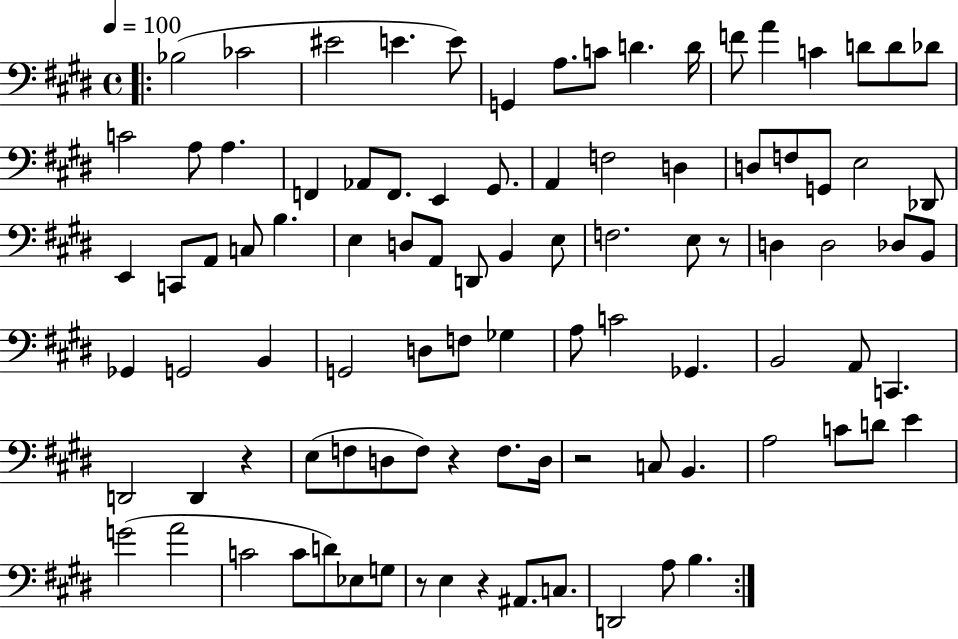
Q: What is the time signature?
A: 4/4